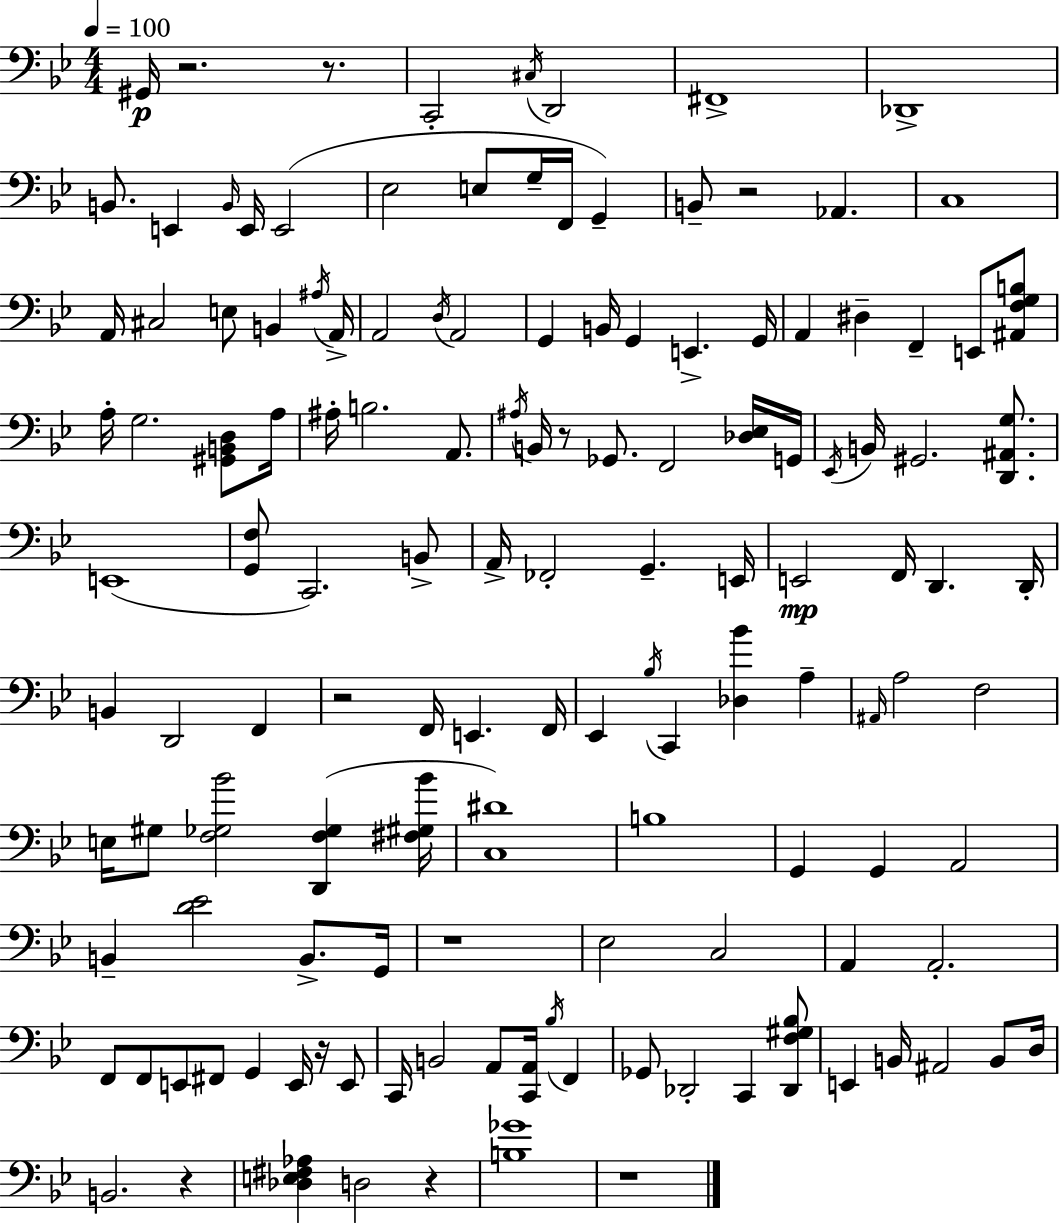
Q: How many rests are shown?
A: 10